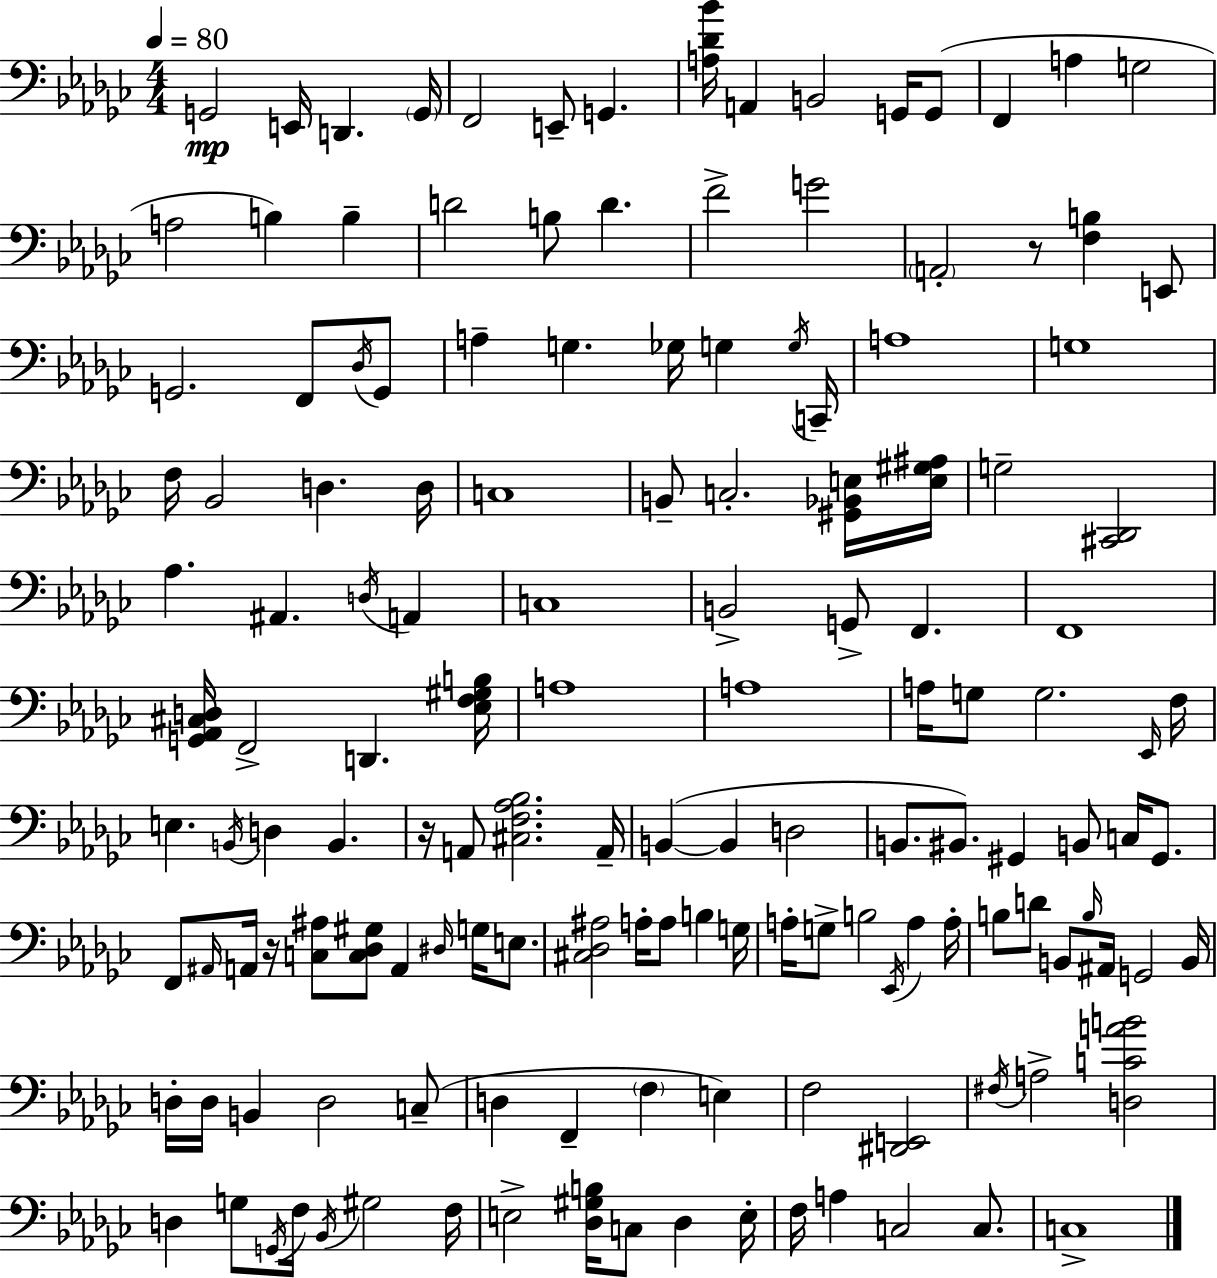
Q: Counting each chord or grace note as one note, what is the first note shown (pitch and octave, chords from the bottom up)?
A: G2